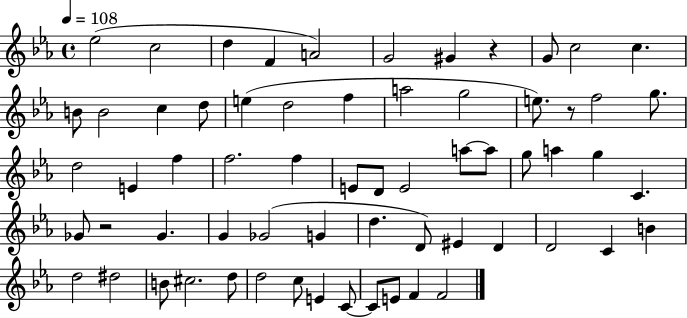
Eb5/h C5/h D5/q F4/q A4/h G4/h G#4/q R/q G4/e C5/h C5/q. B4/e B4/h C5/q D5/e E5/q D5/h F5/q A5/h G5/h E5/e. R/e F5/h G5/e. D5/h E4/q F5/q F5/h. F5/q E4/e D4/e E4/h A5/e A5/e G5/e A5/q G5/q C4/q. Gb4/e R/h Gb4/q. G4/q Gb4/h G4/q D5/q. D4/e E#4/q D4/q D4/h C4/q B4/q D5/h D#5/h B4/e C#5/h. D5/e D5/h C5/e E4/q C4/e C4/e E4/e F4/q F4/h